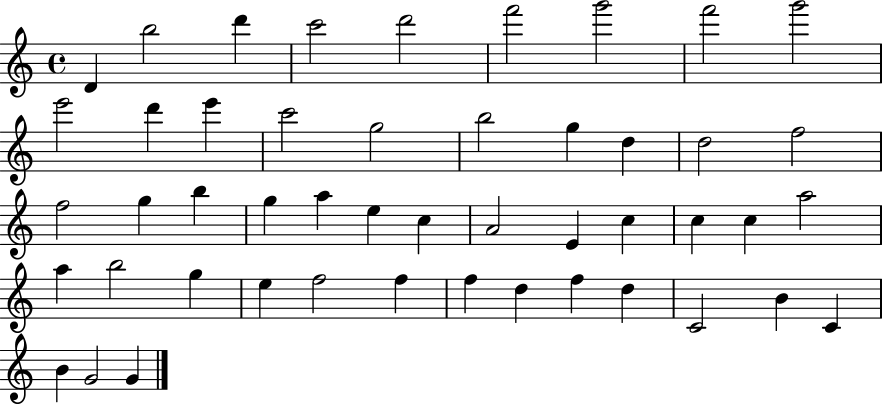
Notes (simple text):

D4/q B5/h D6/q C6/h D6/h F6/h G6/h F6/h G6/h E6/h D6/q E6/q C6/h G5/h B5/h G5/q D5/q D5/h F5/h F5/h G5/q B5/q G5/q A5/q E5/q C5/q A4/h E4/q C5/q C5/q C5/q A5/h A5/q B5/h G5/q E5/q F5/h F5/q F5/q D5/q F5/q D5/q C4/h B4/q C4/q B4/q G4/h G4/q